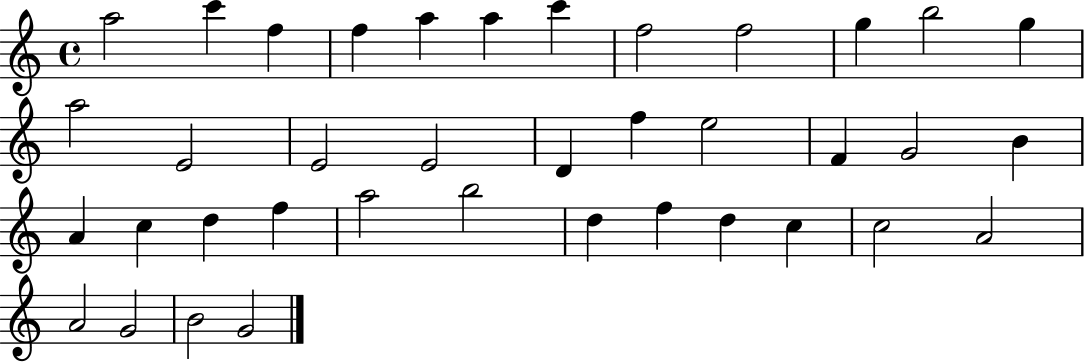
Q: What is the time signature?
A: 4/4